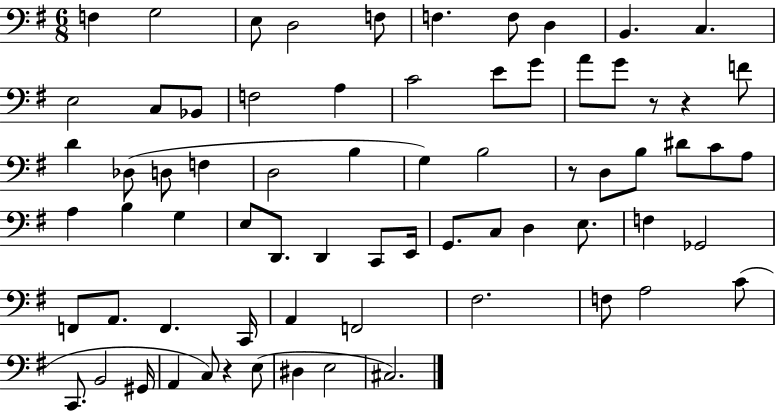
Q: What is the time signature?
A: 6/8